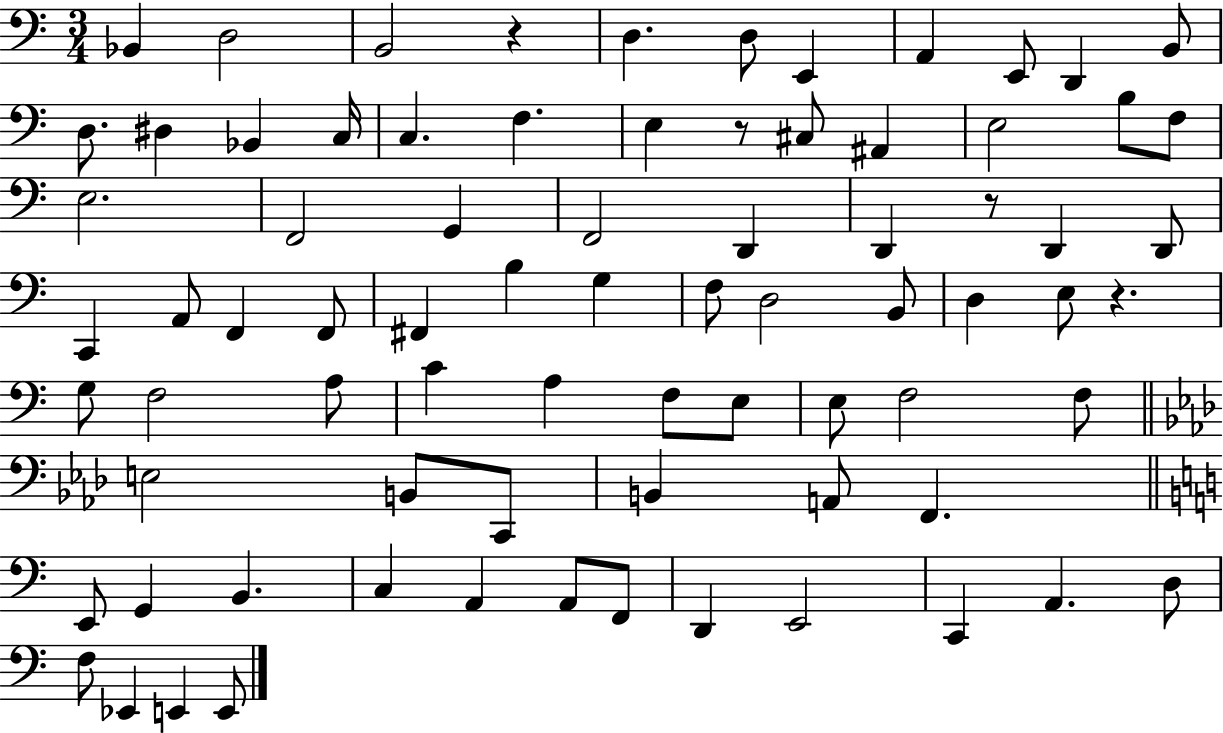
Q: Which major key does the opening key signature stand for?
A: C major